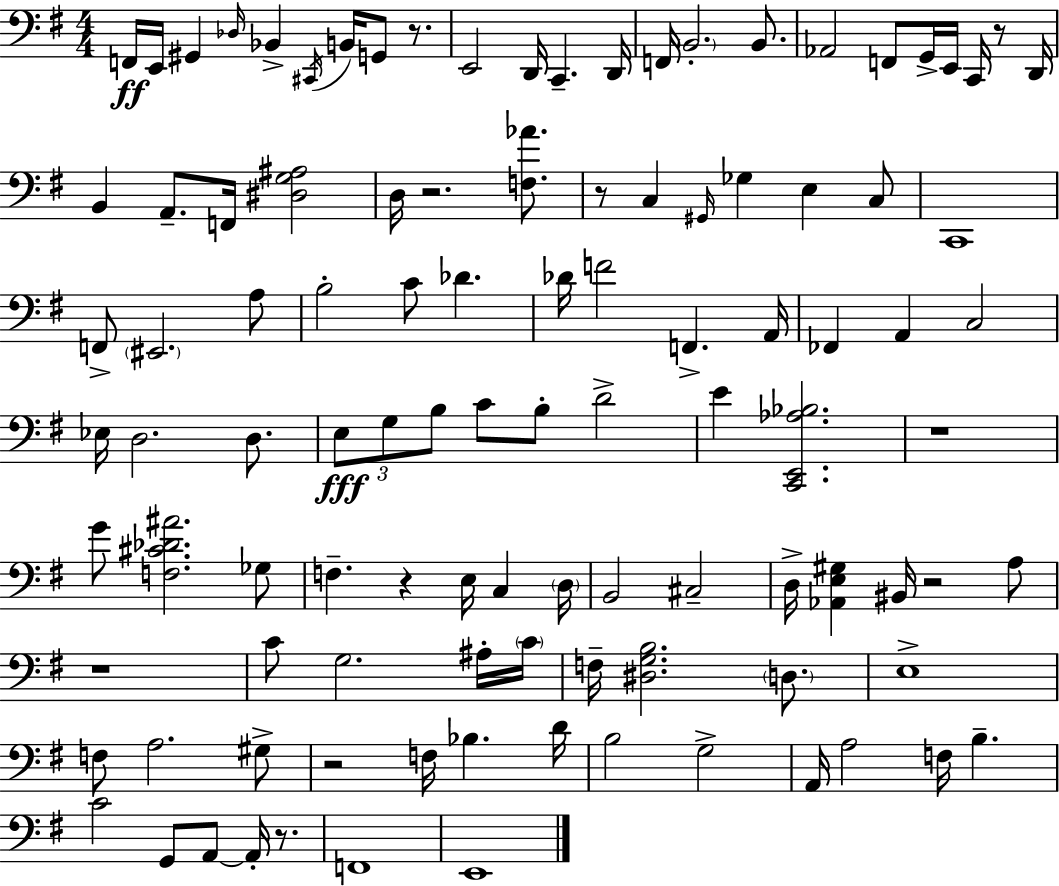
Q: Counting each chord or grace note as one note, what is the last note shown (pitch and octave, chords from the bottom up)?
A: E2